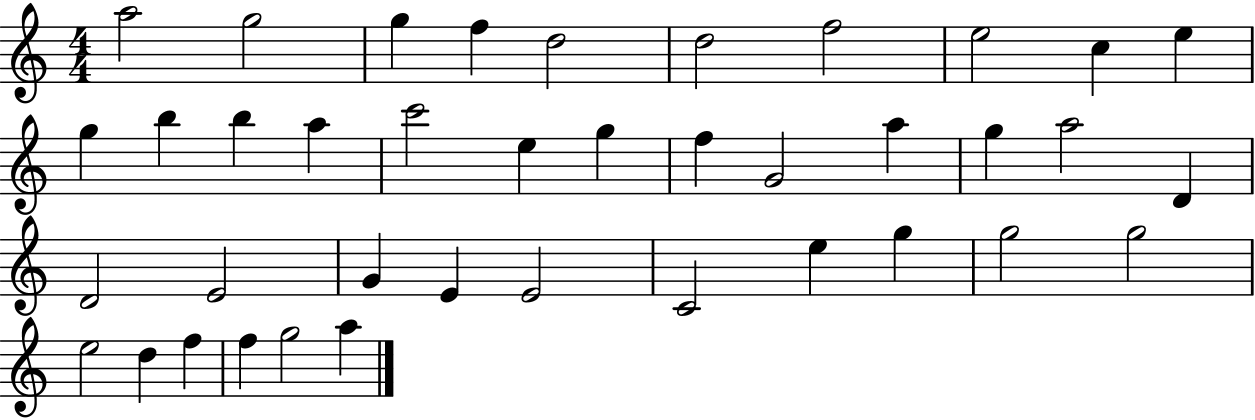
A5/h G5/h G5/q F5/q D5/h D5/h F5/h E5/h C5/q E5/q G5/q B5/q B5/q A5/q C6/h E5/q G5/q F5/q G4/h A5/q G5/q A5/h D4/q D4/h E4/h G4/q E4/q E4/h C4/h E5/q G5/q G5/h G5/h E5/h D5/q F5/q F5/q G5/h A5/q